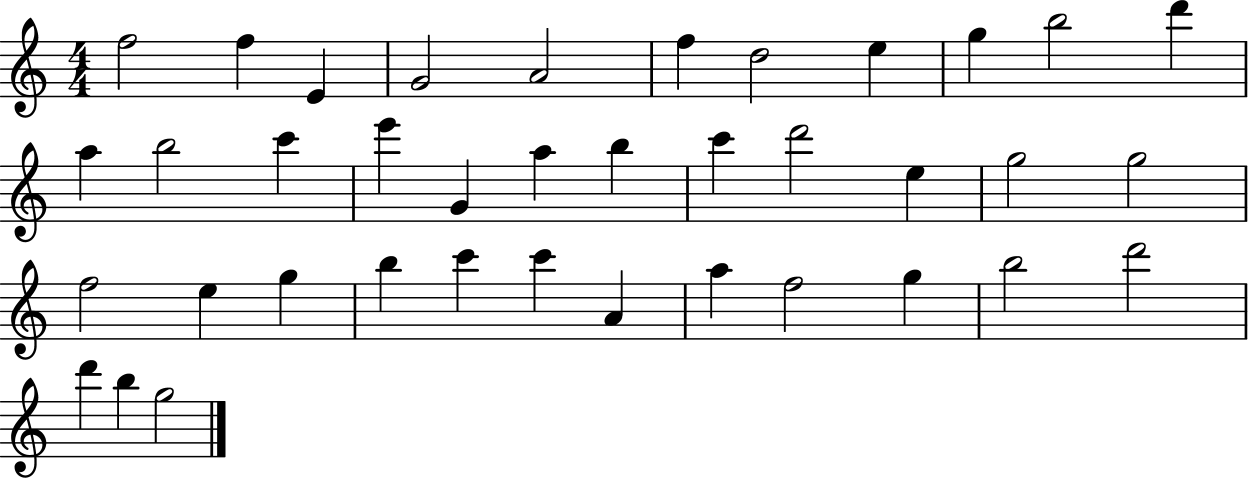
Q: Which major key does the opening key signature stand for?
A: C major